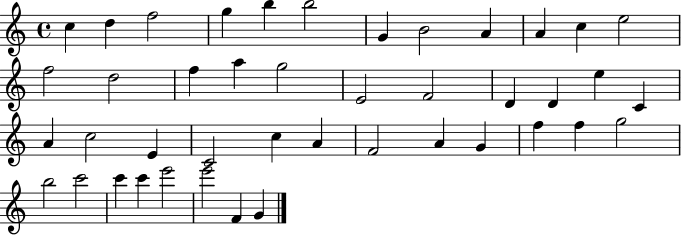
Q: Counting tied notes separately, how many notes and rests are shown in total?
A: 43